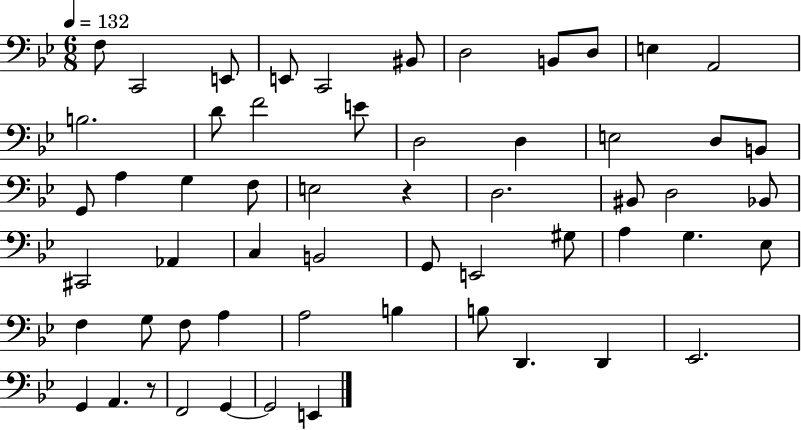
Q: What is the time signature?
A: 6/8